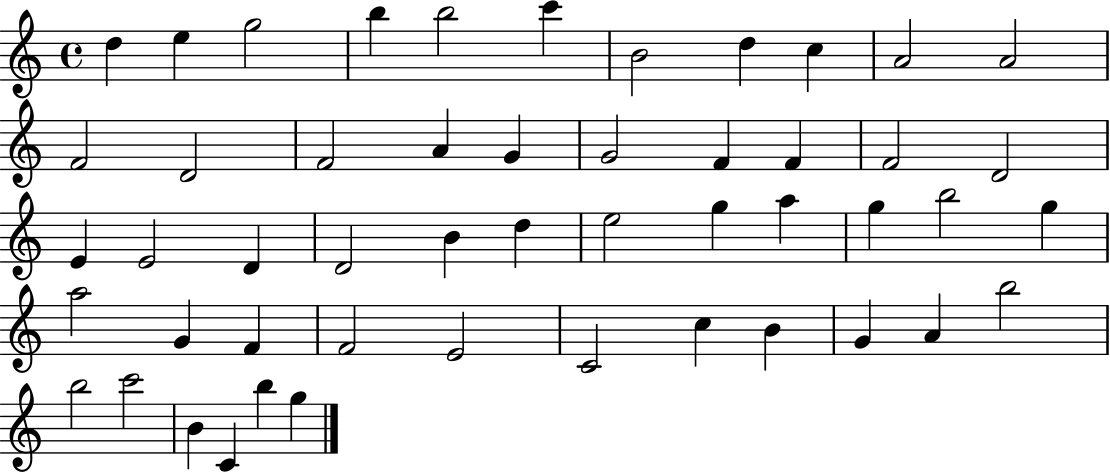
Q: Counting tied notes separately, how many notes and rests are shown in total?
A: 50